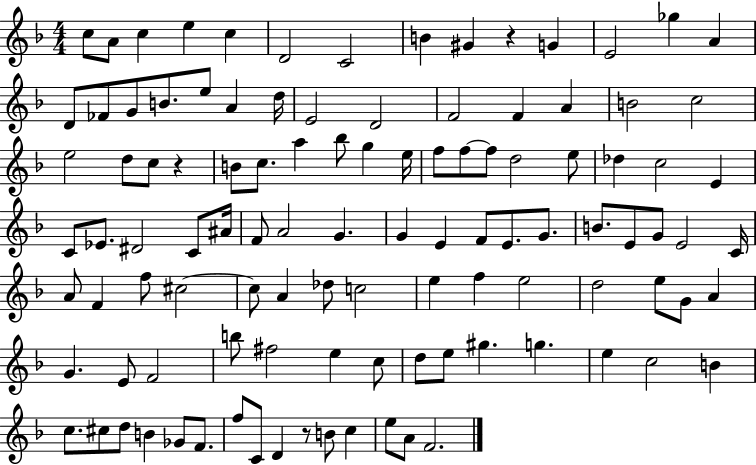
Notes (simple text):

C5/e A4/e C5/q E5/q C5/q D4/h C4/h B4/q G#4/q R/q G4/q E4/h Gb5/q A4/q D4/e Fb4/e G4/e B4/e. E5/e A4/q D5/s E4/h D4/h F4/h F4/q A4/q B4/h C5/h E5/h D5/e C5/e R/q B4/e C5/e. A5/q Bb5/e G5/q E5/s F5/e F5/e F5/e D5/h E5/e Db5/q C5/h E4/q C4/e Eb4/e. D#4/h C4/e A#4/s F4/e A4/h G4/q. G4/q E4/q F4/e E4/e. G4/e. B4/e. E4/e G4/e E4/h C4/s A4/e F4/q F5/e C#5/h C#5/e A4/q Db5/e C5/h E5/q F5/q E5/h D5/h E5/e G4/e A4/q G4/q. E4/e F4/h B5/e F#5/h E5/q C5/e D5/e E5/e G#5/q. G5/q. E5/q C5/h B4/q C5/e. C#5/e D5/e B4/q Gb4/e F4/e. F5/e C4/e D4/q R/e B4/e C5/q E5/e A4/e F4/h.